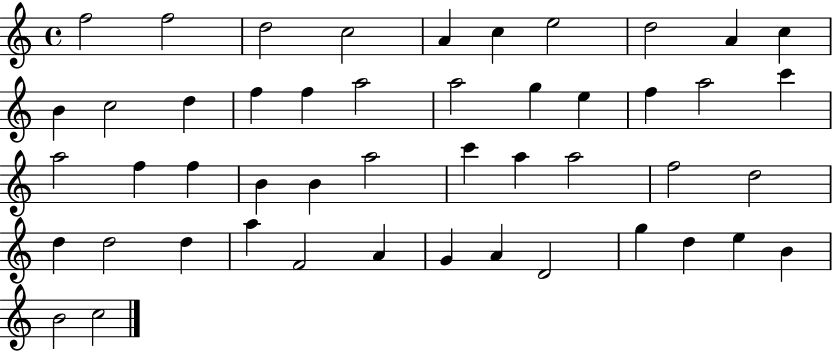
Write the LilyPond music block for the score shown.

{
  \clef treble
  \time 4/4
  \defaultTimeSignature
  \key c \major
  f''2 f''2 | d''2 c''2 | a'4 c''4 e''2 | d''2 a'4 c''4 | \break b'4 c''2 d''4 | f''4 f''4 a''2 | a''2 g''4 e''4 | f''4 a''2 c'''4 | \break a''2 f''4 f''4 | b'4 b'4 a''2 | c'''4 a''4 a''2 | f''2 d''2 | \break d''4 d''2 d''4 | a''4 f'2 a'4 | g'4 a'4 d'2 | g''4 d''4 e''4 b'4 | \break b'2 c''2 | \bar "|."
}